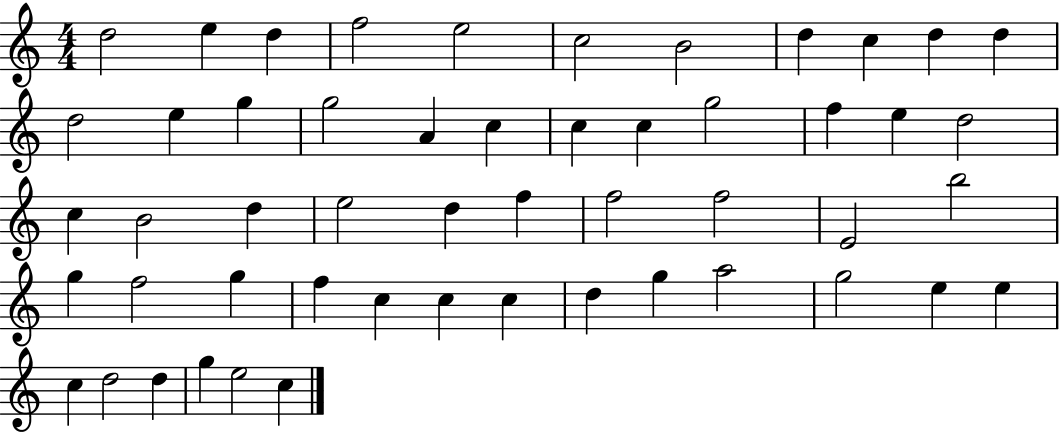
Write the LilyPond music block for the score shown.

{
  \clef treble
  \numericTimeSignature
  \time 4/4
  \key c \major
  d''2 e''4 d''4 | f''2 e''2 | c''2 b'2 | d''4 c''4 d''4 d''4 | \break d''2 e''4 g''4 | g''2 a'4 c''4 | c''4 c''4 g''2 | f''4 e''4 d''2 | \break c''4 b'2 d''4 | e''2 d''4 f''4 | f''2 f''2 | e'2 b''2 | \break g''4 f''2 g''4 | f''4 c''4 c''4 c''4 | d''4 g''4 a''2 | g''2 e''4 e''4 | \break c''4 d''2 d''4 | g''4 e''2 c''4 | \bar "|."
}